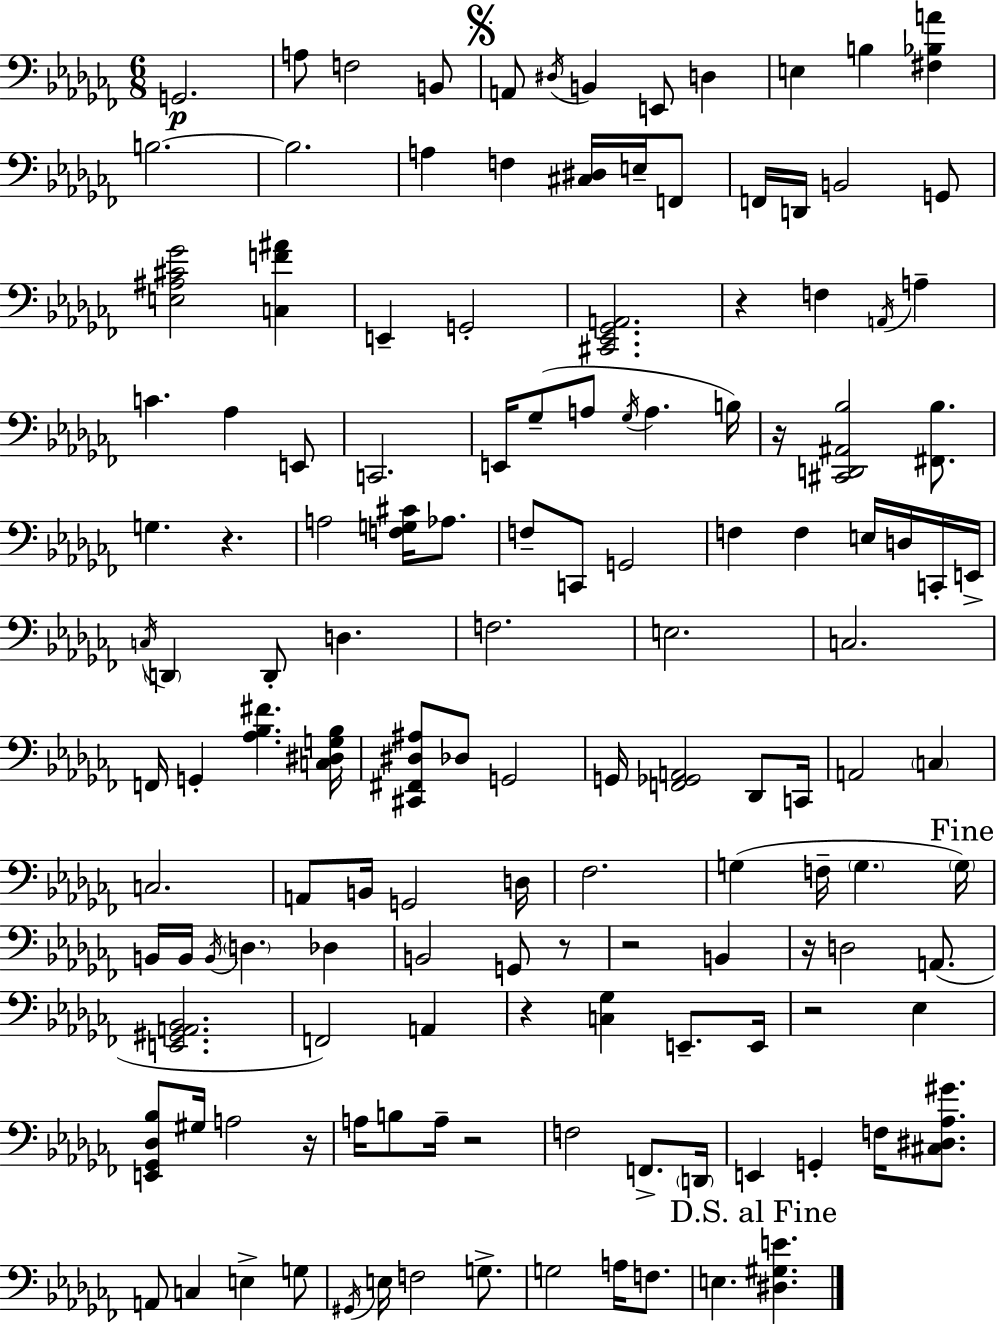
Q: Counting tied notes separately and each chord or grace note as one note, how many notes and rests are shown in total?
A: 139